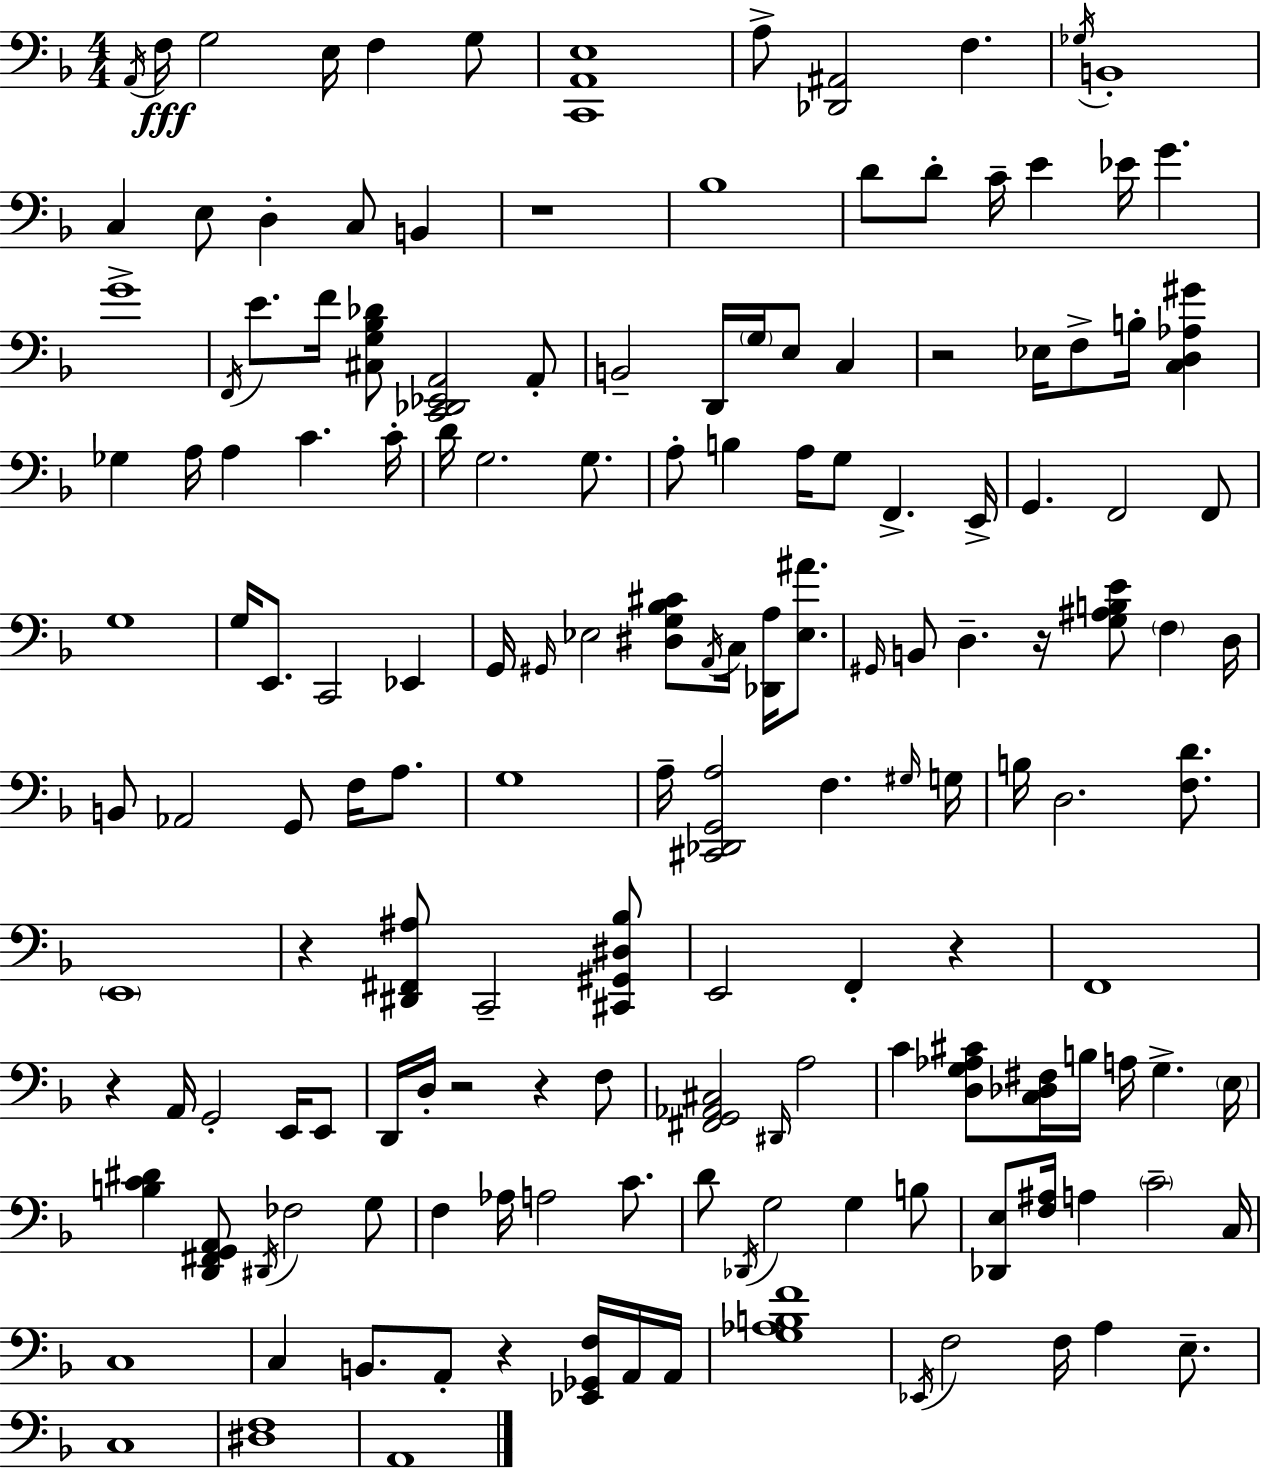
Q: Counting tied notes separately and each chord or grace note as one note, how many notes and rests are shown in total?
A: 158